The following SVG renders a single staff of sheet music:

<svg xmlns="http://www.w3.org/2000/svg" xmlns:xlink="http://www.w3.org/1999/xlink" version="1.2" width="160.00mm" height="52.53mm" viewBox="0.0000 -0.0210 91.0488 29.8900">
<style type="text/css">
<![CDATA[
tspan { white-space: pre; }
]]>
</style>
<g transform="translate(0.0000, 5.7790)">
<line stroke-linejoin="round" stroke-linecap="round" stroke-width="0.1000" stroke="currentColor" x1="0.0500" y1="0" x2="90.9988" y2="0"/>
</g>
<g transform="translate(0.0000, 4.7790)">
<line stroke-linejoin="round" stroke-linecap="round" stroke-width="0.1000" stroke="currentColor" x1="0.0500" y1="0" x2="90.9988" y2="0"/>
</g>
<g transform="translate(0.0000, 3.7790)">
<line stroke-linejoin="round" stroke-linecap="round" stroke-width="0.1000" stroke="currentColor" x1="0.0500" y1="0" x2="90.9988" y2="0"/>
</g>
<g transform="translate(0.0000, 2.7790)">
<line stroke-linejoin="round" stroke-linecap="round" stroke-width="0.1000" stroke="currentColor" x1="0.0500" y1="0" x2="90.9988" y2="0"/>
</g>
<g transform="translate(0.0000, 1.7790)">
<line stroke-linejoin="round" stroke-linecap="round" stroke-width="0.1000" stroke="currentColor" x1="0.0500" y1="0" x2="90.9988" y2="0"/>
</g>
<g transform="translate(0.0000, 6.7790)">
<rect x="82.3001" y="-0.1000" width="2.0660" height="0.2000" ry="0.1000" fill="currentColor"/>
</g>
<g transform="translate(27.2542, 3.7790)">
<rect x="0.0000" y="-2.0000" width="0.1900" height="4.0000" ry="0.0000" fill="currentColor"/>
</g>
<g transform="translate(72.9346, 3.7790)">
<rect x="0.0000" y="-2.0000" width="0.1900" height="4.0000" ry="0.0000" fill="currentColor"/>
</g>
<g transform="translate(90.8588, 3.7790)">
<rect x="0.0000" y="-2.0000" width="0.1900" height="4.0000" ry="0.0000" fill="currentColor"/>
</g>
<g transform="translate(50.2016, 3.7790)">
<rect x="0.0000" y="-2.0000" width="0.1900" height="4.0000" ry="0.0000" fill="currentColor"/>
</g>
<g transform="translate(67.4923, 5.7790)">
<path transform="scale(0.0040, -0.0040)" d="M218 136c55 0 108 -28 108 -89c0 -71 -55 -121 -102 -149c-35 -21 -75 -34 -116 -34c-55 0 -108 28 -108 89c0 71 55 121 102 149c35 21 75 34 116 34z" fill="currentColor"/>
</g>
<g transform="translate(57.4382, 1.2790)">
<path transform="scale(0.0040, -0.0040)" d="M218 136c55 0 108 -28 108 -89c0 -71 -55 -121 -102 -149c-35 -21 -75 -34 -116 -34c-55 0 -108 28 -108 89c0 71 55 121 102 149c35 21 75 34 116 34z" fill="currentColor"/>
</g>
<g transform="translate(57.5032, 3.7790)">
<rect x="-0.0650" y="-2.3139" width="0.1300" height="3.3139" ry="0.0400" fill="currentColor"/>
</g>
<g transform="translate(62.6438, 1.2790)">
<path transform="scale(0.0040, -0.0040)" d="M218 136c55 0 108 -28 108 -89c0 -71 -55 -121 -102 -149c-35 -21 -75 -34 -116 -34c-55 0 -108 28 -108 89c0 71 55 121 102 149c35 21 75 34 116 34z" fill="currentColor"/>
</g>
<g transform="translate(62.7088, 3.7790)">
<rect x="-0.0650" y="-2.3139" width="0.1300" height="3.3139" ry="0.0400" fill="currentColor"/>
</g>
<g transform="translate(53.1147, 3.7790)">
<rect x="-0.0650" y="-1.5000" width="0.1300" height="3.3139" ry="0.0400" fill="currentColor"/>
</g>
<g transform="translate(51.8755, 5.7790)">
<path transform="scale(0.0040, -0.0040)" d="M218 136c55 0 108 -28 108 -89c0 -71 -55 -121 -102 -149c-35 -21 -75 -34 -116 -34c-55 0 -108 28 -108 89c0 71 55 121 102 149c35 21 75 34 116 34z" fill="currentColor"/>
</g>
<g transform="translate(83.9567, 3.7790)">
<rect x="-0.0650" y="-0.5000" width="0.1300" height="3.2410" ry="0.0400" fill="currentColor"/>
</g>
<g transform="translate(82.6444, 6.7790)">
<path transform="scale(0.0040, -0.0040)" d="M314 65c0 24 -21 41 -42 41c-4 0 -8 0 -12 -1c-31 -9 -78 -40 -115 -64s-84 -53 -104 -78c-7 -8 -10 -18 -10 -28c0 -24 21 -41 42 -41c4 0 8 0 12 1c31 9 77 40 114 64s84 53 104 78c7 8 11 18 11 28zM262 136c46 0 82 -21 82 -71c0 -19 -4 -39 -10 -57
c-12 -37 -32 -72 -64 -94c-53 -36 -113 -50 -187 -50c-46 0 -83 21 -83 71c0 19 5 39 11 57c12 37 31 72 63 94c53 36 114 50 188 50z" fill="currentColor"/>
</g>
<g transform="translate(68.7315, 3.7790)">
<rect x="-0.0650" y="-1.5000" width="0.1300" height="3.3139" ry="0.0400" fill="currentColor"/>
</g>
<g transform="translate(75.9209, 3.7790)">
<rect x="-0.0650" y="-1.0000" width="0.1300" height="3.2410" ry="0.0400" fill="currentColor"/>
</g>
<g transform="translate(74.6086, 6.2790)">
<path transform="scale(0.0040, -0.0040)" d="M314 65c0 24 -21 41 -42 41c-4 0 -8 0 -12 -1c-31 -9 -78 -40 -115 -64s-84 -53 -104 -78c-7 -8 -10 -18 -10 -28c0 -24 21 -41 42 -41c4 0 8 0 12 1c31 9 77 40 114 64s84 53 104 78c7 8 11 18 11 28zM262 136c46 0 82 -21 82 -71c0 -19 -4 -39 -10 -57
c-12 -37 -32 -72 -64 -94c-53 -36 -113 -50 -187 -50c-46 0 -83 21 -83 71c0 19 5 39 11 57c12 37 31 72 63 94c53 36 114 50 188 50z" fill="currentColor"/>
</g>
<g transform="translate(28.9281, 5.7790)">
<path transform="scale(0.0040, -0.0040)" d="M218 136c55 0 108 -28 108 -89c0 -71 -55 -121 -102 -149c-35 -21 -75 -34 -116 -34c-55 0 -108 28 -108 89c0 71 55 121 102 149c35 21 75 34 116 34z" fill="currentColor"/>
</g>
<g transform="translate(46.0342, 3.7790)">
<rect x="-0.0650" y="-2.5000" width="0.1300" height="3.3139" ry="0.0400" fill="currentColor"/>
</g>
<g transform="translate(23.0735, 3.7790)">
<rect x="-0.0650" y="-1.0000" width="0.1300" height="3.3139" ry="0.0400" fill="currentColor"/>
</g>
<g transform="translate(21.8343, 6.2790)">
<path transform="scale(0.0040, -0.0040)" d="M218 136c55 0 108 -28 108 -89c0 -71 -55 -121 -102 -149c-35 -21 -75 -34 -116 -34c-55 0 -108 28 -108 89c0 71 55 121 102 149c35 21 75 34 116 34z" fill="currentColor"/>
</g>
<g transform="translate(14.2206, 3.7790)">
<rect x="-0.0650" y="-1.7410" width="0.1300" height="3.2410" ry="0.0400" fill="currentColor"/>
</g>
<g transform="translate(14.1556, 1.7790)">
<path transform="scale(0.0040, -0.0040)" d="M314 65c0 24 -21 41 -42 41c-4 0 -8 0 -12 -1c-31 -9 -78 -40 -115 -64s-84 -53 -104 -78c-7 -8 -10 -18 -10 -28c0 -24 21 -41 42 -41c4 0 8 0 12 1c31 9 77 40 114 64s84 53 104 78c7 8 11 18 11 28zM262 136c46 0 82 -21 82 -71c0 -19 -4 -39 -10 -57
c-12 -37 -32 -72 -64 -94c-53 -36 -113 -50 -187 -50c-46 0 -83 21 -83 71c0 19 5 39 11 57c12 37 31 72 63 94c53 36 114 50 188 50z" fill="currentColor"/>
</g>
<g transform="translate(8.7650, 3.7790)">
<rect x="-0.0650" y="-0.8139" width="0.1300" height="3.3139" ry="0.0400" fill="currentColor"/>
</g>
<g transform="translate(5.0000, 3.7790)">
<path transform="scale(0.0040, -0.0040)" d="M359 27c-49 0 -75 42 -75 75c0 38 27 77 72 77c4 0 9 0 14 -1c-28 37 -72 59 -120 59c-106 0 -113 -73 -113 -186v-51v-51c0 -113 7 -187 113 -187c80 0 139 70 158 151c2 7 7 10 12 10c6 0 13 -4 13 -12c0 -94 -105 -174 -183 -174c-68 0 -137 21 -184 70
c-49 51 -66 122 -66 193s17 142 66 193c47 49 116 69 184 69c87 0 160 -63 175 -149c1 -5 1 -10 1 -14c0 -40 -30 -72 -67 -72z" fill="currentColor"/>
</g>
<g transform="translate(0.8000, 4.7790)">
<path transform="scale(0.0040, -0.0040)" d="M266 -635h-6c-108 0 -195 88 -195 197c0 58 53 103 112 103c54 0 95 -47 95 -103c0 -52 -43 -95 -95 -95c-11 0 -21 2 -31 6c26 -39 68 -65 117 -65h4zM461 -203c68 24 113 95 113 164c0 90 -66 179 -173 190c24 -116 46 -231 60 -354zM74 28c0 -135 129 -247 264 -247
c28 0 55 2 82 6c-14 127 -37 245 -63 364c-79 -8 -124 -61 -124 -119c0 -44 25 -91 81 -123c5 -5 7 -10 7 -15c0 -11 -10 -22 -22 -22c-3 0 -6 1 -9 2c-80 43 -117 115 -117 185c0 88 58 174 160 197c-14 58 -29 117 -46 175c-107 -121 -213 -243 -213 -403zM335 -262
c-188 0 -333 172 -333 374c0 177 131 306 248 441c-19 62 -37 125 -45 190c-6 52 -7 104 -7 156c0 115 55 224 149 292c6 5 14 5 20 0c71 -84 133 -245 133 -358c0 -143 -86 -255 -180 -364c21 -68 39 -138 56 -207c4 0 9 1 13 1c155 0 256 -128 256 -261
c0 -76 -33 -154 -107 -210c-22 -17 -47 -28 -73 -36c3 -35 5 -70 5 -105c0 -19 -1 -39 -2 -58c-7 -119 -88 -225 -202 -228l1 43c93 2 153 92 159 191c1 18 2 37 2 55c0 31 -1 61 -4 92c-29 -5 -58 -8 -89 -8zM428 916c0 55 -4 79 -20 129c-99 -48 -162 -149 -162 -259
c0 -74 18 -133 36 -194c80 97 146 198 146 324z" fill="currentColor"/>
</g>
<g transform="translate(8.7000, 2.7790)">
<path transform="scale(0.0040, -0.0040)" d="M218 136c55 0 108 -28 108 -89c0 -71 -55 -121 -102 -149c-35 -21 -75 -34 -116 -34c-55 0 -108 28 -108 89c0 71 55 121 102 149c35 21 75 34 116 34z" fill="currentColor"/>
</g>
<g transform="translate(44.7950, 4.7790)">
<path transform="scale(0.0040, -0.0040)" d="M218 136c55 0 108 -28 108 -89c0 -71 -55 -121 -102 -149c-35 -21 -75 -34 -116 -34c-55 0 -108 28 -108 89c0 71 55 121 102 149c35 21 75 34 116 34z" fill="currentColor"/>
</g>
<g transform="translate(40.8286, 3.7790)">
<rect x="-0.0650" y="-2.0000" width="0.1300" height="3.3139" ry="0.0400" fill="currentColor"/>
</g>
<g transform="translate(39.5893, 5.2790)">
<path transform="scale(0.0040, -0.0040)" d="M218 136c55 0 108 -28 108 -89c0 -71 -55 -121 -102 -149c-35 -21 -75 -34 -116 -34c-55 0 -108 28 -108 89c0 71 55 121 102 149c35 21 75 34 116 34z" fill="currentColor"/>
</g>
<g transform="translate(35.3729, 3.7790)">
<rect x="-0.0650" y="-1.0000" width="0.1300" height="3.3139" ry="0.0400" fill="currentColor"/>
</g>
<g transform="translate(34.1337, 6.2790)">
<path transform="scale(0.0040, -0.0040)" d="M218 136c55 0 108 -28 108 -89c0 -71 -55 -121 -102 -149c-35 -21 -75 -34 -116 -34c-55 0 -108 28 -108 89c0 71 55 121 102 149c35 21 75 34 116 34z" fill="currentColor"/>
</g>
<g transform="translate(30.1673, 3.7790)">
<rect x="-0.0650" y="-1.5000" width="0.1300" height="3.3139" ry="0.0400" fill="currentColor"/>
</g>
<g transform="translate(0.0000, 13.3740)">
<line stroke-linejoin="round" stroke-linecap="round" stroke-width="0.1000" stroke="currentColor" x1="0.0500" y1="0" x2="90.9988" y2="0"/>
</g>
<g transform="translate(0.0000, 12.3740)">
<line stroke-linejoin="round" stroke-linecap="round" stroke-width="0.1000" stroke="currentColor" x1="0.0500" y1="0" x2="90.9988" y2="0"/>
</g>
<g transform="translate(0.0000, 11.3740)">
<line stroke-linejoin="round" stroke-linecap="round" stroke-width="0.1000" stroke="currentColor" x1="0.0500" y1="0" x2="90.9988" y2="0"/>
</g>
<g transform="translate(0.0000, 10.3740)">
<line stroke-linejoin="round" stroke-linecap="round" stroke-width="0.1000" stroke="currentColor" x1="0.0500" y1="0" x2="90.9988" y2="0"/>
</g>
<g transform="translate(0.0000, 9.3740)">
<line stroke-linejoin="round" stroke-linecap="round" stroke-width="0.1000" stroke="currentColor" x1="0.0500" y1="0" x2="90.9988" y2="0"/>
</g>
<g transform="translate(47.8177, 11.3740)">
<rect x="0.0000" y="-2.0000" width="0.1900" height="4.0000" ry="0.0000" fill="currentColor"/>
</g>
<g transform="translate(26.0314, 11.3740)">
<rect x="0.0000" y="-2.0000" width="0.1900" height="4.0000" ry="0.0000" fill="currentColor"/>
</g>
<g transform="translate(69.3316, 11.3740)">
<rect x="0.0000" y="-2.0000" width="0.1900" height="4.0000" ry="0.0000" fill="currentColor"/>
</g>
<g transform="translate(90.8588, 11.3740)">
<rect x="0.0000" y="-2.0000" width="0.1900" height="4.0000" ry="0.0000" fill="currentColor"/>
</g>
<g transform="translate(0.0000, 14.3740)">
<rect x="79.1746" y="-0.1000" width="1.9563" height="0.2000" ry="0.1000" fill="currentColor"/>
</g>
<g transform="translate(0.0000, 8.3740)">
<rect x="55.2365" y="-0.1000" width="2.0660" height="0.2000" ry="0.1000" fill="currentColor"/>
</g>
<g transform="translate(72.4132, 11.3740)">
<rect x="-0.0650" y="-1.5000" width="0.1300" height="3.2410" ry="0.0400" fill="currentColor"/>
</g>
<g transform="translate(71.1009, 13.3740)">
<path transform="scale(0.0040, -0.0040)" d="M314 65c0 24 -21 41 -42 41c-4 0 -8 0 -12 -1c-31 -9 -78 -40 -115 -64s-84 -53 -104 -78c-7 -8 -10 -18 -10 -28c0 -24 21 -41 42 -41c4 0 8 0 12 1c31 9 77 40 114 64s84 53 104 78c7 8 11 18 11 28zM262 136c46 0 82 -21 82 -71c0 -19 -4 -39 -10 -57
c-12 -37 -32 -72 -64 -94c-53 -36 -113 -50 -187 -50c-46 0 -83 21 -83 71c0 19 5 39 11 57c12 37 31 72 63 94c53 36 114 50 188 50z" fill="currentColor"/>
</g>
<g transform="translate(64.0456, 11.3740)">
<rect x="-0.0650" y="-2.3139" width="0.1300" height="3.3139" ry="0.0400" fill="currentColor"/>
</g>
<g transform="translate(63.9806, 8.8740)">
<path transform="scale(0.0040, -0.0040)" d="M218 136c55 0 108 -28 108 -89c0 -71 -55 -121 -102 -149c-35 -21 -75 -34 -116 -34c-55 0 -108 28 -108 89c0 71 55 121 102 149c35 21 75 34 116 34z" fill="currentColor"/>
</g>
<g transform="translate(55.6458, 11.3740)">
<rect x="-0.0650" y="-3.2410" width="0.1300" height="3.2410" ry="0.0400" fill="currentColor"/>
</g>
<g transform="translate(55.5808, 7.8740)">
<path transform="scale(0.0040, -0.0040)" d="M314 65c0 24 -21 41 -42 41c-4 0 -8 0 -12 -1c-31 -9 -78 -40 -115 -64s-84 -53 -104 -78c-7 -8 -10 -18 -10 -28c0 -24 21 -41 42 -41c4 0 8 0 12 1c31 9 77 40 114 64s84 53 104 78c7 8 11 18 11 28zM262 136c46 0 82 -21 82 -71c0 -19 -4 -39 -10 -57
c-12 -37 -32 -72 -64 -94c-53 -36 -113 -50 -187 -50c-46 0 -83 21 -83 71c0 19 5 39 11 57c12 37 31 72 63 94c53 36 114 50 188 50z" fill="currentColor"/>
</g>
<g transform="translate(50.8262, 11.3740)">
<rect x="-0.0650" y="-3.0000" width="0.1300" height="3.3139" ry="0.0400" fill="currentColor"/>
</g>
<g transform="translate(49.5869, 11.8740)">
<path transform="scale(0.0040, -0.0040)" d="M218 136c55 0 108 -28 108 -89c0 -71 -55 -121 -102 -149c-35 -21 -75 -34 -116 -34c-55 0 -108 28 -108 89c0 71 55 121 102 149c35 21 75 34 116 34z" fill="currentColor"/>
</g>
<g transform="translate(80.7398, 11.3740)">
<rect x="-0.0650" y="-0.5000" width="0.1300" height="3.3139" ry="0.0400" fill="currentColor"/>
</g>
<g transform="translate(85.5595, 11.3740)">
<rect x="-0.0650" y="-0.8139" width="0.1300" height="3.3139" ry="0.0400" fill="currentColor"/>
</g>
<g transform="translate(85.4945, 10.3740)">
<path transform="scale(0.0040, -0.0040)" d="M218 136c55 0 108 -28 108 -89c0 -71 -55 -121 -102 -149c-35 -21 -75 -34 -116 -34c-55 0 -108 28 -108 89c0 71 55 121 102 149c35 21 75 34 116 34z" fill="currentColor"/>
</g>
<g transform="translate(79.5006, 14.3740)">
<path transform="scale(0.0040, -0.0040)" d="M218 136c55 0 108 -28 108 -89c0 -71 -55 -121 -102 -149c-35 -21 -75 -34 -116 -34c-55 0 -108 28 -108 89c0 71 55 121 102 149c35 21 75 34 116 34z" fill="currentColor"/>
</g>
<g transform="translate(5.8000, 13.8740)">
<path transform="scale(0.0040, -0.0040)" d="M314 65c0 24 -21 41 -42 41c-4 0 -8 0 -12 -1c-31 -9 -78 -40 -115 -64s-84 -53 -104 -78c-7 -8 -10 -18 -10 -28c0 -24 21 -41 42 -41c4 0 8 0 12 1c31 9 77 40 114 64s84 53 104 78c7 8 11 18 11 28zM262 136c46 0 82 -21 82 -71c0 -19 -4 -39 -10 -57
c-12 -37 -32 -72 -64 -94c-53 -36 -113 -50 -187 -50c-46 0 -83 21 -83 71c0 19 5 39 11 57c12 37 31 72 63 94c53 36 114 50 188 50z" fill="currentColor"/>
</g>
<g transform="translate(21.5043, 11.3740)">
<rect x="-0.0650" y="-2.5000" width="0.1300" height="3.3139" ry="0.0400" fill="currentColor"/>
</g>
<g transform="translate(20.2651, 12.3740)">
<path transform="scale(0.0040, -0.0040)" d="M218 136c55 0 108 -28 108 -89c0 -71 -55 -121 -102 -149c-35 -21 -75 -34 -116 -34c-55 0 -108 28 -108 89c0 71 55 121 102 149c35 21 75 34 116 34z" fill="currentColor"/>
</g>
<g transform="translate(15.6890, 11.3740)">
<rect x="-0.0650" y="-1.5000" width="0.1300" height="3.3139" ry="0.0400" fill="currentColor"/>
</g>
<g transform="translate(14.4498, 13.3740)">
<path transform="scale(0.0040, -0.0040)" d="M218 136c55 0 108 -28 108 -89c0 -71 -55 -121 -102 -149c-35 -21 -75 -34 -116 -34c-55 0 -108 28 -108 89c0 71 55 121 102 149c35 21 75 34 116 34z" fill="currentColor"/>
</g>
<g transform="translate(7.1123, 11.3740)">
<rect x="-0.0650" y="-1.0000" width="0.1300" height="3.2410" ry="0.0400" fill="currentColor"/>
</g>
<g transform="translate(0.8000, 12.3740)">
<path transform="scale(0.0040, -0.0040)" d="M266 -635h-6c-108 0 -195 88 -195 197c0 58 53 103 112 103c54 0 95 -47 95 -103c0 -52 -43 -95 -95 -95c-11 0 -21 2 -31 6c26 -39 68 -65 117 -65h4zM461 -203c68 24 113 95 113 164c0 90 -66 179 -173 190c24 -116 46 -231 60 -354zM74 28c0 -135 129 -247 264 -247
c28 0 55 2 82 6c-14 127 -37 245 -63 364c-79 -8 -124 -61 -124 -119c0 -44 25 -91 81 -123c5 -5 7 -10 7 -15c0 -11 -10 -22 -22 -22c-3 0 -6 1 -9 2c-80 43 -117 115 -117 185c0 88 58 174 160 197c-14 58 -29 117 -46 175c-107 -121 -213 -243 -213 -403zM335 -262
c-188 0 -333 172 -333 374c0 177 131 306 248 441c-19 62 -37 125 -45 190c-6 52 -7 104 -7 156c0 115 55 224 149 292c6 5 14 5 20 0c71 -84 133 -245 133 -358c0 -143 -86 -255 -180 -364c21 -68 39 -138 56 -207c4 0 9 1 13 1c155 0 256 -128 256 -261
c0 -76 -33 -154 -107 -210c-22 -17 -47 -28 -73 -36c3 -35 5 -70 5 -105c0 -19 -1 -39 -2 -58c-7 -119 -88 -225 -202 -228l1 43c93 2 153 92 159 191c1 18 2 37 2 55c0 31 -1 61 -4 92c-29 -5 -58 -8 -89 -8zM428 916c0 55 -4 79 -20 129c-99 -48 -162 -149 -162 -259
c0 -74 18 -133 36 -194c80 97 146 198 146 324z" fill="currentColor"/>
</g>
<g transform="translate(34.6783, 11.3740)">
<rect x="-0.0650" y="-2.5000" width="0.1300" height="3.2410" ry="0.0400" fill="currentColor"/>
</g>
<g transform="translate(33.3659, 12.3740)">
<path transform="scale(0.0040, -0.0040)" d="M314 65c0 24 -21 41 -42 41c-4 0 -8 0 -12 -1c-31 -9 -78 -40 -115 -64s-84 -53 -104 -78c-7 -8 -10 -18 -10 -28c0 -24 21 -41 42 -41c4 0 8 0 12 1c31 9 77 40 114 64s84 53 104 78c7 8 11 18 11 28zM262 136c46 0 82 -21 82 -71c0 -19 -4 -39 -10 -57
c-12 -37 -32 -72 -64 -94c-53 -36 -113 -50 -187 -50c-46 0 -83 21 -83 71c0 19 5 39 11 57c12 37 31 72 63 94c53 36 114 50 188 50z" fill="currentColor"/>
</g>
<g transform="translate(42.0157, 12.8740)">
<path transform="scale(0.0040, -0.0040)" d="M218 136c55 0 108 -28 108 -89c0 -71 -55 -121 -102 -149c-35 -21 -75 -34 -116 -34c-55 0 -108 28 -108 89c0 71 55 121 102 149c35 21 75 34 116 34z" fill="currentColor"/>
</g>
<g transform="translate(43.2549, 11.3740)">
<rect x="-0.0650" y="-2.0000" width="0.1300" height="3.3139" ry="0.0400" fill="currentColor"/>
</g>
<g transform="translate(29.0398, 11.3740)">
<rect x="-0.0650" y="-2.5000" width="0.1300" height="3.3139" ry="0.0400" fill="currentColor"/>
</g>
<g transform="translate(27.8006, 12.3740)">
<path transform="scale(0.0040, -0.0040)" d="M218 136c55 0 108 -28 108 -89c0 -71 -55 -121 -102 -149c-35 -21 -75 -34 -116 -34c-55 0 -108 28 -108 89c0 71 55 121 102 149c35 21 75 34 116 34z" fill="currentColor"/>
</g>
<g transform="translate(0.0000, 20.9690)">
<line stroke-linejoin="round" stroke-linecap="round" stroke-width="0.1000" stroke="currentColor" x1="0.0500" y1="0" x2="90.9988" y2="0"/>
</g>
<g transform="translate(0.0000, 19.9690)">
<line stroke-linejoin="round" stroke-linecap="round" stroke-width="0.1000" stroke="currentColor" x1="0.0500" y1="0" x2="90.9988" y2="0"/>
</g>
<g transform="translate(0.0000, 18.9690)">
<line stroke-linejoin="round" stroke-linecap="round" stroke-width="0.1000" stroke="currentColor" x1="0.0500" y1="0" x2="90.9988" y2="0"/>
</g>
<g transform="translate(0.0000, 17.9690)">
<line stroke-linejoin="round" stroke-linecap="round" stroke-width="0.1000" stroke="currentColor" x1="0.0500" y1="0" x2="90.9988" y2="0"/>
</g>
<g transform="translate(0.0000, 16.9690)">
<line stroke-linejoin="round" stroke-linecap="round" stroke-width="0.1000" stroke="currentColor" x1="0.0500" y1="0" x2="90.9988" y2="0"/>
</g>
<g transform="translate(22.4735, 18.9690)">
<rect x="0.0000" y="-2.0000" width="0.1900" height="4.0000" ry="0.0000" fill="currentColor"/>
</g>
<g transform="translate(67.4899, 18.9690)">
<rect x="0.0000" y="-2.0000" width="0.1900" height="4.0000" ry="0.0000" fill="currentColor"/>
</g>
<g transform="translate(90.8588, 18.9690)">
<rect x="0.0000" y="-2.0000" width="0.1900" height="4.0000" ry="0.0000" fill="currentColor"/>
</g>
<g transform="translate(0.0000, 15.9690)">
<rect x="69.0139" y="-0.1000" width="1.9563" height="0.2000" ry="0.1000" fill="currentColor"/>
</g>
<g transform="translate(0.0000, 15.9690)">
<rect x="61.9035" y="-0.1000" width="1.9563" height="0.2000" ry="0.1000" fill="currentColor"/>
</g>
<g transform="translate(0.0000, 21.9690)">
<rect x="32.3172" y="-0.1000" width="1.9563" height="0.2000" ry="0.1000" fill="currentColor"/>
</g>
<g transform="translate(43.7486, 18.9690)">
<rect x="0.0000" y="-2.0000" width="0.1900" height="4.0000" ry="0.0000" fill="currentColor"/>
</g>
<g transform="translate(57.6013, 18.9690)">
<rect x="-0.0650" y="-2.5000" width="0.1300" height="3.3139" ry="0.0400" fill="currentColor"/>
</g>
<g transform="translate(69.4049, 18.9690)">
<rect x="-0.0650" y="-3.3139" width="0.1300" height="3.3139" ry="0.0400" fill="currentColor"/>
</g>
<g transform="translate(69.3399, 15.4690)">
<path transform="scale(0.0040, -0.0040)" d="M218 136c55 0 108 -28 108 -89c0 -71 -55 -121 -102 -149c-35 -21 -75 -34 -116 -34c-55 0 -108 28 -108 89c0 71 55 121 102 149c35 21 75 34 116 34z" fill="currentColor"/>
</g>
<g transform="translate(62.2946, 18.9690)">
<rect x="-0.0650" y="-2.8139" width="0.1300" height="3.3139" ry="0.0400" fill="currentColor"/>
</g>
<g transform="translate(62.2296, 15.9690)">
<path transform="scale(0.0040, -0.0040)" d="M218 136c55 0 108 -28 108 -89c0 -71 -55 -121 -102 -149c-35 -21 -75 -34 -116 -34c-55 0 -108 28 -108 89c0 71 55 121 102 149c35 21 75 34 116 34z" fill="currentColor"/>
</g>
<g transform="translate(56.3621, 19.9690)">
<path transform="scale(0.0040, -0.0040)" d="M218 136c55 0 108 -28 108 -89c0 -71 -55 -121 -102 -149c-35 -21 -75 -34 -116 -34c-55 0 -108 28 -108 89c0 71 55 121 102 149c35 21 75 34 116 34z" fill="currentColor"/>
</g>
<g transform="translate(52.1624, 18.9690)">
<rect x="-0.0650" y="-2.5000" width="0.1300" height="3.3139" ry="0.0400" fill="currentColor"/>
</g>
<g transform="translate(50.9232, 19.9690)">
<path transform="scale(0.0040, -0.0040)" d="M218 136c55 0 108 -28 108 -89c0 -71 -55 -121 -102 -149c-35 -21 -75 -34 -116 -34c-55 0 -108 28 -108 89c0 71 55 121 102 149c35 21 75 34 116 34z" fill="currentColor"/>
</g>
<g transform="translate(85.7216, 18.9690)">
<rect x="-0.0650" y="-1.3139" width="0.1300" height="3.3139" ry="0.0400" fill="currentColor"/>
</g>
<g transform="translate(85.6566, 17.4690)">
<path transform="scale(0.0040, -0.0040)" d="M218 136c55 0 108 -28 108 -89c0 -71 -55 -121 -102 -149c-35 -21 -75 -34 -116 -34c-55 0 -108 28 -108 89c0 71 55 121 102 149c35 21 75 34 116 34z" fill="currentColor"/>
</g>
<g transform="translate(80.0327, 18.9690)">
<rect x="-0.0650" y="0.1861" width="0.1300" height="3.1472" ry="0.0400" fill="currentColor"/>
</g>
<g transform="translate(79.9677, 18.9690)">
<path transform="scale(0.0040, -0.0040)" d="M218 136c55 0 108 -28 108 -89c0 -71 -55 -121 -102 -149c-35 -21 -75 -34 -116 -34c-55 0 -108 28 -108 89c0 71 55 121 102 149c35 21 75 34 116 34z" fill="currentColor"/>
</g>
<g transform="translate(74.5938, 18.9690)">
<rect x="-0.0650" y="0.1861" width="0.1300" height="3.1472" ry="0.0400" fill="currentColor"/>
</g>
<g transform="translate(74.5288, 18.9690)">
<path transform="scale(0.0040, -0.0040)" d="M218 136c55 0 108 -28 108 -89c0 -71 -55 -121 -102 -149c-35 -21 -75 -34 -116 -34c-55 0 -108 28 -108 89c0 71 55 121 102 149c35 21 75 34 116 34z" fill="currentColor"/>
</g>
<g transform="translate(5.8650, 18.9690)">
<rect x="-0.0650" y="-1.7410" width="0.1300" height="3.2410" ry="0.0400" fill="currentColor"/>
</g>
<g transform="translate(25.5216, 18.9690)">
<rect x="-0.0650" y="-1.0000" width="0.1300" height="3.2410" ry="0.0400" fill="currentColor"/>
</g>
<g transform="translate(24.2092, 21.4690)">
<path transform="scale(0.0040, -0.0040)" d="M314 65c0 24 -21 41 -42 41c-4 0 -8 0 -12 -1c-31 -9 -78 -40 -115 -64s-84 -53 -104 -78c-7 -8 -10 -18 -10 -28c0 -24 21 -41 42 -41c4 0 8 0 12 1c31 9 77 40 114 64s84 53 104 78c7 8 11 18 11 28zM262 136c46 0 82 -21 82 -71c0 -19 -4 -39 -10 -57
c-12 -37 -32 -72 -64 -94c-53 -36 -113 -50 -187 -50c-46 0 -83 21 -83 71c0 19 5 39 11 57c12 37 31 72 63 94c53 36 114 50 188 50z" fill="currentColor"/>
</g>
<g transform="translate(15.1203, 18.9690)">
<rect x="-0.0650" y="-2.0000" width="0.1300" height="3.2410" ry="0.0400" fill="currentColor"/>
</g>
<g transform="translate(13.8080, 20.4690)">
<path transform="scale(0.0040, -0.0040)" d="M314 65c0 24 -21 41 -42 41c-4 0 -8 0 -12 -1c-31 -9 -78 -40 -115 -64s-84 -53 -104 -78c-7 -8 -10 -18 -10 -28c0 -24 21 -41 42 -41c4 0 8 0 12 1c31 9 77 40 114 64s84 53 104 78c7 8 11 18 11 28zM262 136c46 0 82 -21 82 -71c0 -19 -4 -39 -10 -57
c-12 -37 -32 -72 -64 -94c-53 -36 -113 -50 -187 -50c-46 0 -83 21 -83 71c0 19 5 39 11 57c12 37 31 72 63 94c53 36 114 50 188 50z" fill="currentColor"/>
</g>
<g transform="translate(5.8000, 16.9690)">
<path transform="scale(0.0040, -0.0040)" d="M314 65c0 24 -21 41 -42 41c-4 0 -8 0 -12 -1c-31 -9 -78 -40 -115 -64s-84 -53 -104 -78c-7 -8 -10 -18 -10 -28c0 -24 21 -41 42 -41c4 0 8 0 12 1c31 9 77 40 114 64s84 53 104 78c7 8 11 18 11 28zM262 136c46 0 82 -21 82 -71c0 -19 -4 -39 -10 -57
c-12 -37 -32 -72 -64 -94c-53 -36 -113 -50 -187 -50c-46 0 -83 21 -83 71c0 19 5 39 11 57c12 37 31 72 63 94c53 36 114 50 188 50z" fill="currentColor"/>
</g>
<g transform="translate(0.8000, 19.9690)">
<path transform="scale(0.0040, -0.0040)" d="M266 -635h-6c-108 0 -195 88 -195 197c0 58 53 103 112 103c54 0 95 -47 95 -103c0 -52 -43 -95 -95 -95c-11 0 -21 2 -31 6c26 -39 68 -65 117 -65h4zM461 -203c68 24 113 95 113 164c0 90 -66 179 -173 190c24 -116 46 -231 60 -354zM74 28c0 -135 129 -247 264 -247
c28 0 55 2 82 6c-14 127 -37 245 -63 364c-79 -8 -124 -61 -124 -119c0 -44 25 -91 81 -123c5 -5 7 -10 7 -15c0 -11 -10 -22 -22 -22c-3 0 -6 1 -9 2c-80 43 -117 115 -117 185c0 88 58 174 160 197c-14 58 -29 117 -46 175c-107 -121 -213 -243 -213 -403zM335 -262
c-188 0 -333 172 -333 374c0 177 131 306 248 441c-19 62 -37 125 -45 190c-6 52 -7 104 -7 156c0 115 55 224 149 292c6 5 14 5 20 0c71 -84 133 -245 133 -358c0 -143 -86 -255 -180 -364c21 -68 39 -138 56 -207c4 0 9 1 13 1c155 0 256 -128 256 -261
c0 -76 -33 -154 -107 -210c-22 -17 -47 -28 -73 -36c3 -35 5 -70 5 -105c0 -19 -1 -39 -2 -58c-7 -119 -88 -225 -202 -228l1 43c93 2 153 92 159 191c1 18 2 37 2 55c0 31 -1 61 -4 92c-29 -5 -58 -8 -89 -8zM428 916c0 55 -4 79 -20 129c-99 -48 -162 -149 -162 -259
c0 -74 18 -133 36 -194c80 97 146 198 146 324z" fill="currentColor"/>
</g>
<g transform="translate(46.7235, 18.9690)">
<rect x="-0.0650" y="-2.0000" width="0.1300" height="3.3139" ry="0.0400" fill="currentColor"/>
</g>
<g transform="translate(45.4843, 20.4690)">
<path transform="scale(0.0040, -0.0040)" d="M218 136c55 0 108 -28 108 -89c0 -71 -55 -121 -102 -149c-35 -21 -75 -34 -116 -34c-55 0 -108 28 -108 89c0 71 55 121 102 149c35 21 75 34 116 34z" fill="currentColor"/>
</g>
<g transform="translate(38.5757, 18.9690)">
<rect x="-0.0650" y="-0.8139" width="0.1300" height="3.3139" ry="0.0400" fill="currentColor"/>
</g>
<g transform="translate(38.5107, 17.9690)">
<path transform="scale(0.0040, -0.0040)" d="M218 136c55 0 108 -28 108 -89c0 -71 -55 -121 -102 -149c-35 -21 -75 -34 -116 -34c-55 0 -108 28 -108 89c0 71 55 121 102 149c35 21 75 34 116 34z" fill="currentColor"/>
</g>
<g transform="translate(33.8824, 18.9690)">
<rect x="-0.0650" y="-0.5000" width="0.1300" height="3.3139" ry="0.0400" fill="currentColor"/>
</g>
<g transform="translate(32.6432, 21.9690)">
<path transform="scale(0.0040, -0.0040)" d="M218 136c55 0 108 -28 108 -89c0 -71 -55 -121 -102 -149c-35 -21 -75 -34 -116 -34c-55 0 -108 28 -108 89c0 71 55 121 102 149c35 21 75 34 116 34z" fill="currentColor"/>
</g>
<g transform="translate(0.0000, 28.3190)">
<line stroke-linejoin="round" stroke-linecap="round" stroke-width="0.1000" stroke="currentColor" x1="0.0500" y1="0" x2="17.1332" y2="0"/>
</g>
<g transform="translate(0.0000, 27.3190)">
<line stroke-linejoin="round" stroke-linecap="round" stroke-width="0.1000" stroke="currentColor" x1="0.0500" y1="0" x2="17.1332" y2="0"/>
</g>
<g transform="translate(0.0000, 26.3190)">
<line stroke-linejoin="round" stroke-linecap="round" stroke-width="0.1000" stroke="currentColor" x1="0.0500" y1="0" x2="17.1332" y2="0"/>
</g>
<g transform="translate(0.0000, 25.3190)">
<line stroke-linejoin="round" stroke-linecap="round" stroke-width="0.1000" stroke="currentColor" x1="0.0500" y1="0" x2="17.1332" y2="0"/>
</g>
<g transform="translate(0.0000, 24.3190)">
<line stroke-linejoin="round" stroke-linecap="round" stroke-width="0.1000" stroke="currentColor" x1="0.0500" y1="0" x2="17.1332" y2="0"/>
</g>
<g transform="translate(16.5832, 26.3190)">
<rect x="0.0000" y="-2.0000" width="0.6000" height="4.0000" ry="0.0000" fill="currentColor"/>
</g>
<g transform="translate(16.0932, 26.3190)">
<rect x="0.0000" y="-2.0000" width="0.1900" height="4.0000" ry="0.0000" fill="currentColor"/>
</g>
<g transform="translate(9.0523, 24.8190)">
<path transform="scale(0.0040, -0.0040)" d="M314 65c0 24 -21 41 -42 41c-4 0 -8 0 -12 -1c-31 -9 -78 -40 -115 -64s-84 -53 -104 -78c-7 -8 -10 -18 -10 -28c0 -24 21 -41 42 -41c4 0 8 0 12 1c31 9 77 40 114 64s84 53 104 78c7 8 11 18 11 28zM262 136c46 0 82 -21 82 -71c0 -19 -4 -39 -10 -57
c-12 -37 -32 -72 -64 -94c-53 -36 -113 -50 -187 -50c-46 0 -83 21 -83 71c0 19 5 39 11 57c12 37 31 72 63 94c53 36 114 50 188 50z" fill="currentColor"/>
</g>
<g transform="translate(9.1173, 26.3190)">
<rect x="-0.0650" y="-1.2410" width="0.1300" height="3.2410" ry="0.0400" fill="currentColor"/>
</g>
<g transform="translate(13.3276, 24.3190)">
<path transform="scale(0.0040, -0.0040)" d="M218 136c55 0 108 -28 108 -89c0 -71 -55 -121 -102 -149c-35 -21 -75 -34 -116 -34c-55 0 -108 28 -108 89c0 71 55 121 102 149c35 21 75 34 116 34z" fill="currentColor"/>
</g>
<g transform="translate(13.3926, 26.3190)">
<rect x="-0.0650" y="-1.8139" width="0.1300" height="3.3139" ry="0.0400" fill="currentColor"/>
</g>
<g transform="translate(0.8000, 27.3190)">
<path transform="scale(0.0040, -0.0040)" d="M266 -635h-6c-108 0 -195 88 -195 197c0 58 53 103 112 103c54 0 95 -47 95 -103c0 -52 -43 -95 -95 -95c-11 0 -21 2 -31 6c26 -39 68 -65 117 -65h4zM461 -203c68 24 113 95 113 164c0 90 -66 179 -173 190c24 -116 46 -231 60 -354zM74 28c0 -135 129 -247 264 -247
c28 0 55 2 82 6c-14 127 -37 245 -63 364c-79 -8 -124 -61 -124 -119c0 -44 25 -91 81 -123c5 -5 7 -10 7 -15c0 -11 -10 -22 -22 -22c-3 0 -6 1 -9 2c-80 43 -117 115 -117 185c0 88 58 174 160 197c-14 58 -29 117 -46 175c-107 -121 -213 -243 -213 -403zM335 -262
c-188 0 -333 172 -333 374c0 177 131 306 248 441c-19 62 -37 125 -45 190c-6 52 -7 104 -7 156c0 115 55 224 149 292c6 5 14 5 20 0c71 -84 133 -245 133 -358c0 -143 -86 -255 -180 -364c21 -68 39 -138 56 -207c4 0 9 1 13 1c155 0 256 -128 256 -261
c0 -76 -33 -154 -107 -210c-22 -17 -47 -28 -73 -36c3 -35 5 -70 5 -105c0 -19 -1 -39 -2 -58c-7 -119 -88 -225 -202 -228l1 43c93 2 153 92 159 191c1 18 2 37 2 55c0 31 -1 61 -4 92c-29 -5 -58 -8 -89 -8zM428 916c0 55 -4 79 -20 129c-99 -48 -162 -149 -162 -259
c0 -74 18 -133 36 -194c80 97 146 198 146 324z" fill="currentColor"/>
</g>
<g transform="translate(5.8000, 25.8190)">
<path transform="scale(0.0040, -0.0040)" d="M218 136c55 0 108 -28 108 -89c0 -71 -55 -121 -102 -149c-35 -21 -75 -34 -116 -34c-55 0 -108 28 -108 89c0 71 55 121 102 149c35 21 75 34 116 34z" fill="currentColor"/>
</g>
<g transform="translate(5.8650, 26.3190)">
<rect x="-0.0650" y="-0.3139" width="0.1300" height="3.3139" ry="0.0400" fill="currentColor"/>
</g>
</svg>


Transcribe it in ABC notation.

X:1
T:
M:C
L:1/8
K:C
d2 f4 D2 | E2 D2 F2 G2 | E2 g2 g2 E2 | D4 C4 |
D4 E2 G2 | G2 G4 F2 | A2 b4 g2 | E4 C2 d2 |
f4 F4 | D4 C2 d2 | F2 G2 G2 a2 | b2 B2 B2 e2 |
c2 e4 f2 |]